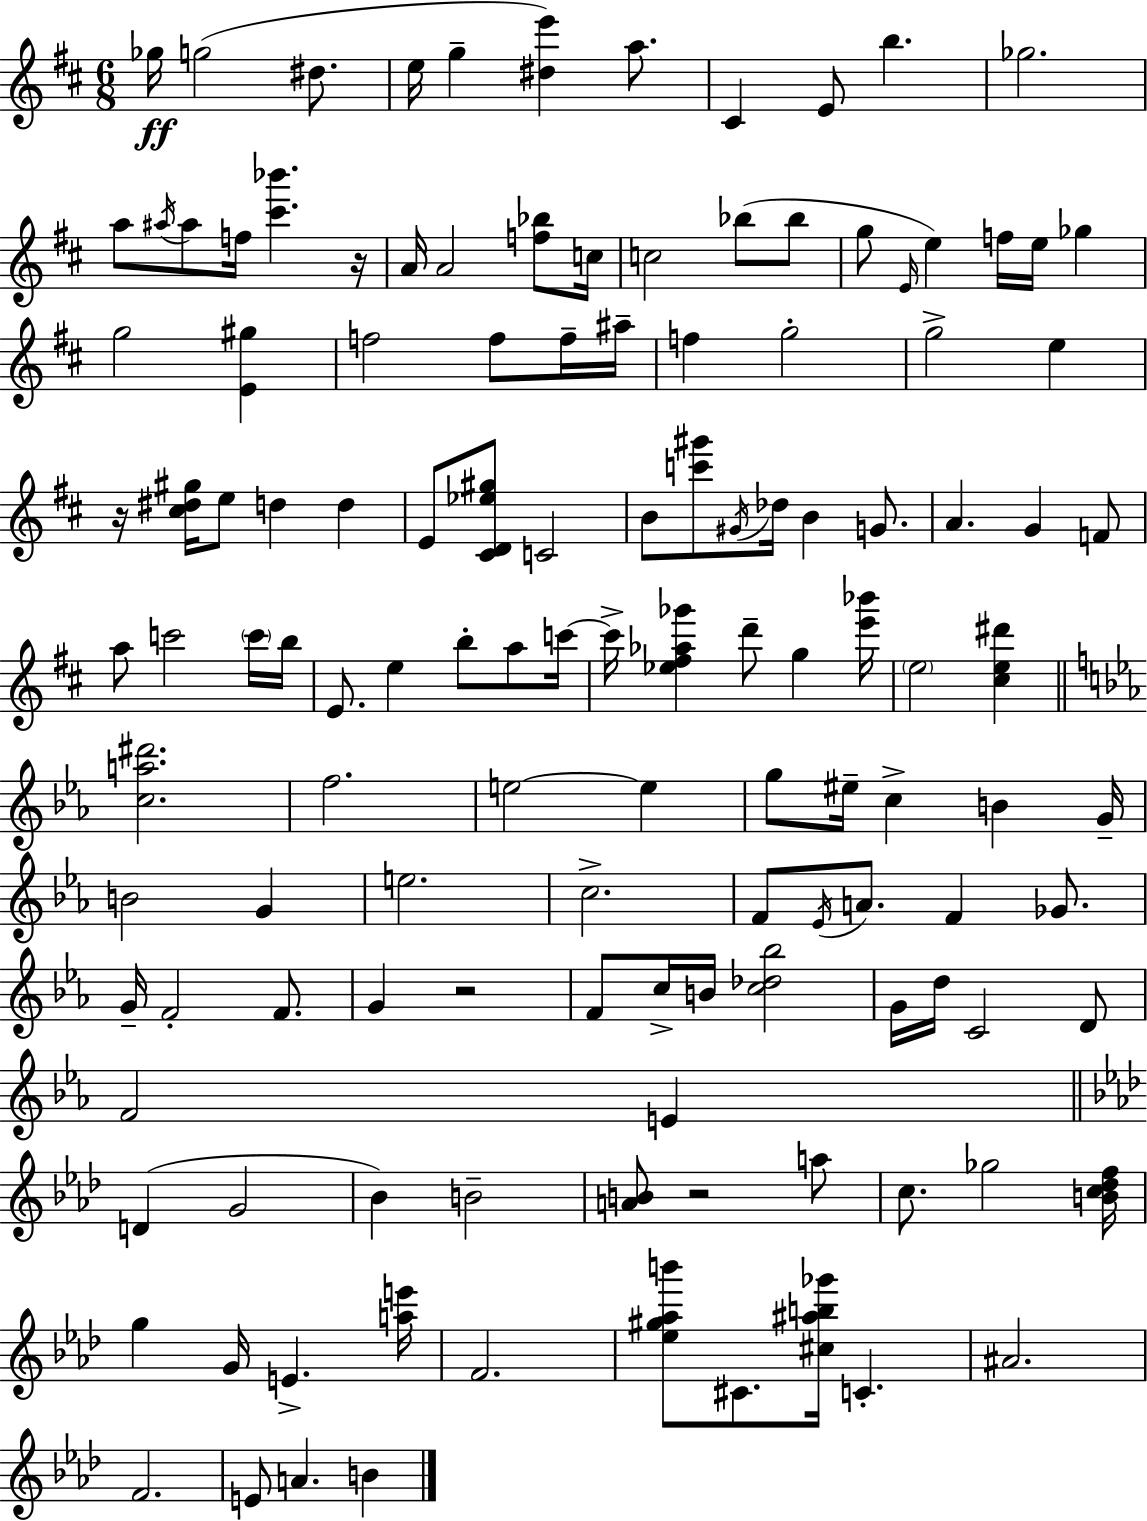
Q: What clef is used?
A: treble